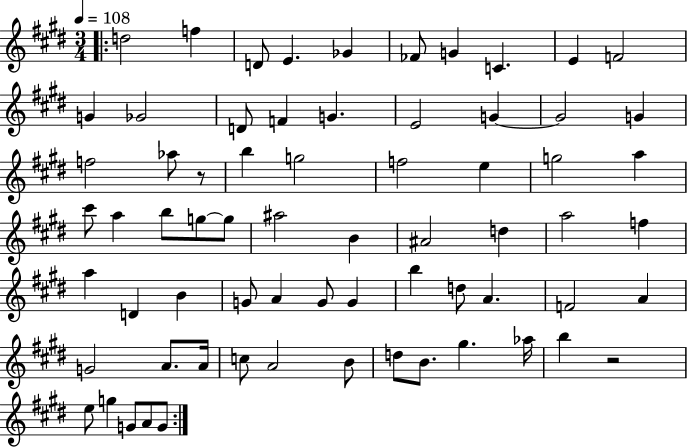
X:1
T:
M:3/4
L:1/8
Q:1/4=108
K:E
|: =d4 =f2 | =D E3 _G2 | _F =G2 =C3 | E2 =F4 |
=G2 _G4 | =D =F2 =G3 | E4 =G2- | =G4 =G2 |
=f4 _a z | b2 =g4 | =f4 e2 | =g4 a2 |
c' a2 b =g- =g | ^a4 B2 | ^A4 =d2 | a4 =f2 |
a2 =D2 B2 | =G A2 =G =G2 | b2 =d A3 | =F4 A2 |
=G4 A3/2 A/2 | =c A4 B | =d B3/2 g3 _a/2 | b2 z4 |
e =g2 =G A =G :|